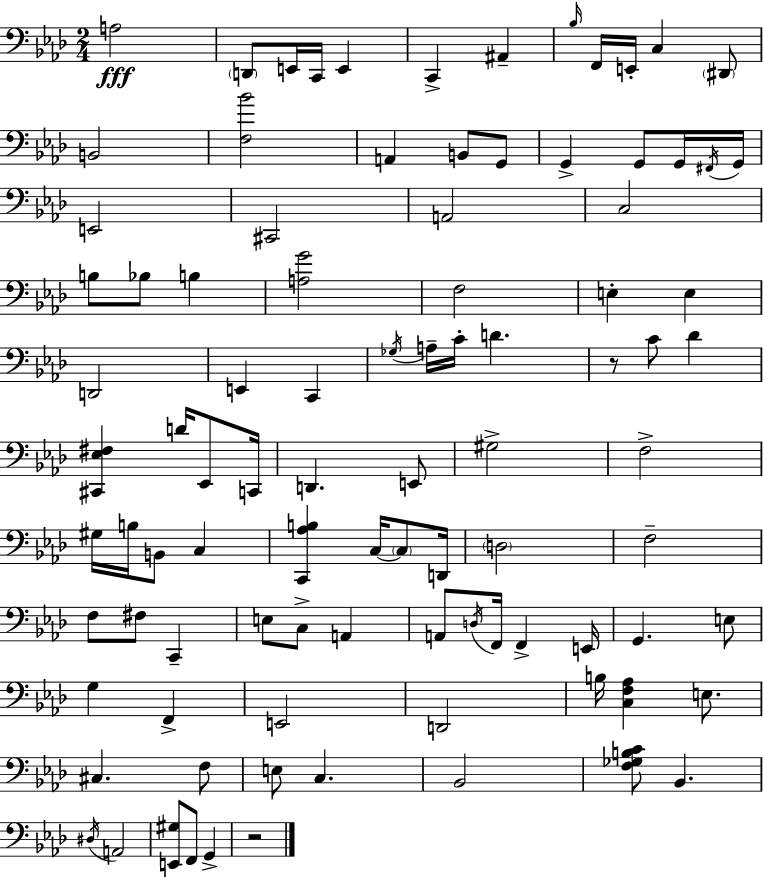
{
  \clef bass
  \numericTimeSignature
  \time 2/4
  \key f \minor
  a2\fff | \parenthesize d,8 e,16 c,16 e,4 | c,4-> ais,4-- | \grace { bes16 } f,16 e,16-. c4 \parenthesize dis,8 | \break b,2 | <f bes'>2 | a,4 b,8 g,8 | g,4-> g,8 g,16 \acciaccatura { fis,16 } g,16 | \break e,2 | cis,2 | a,2 | c2 | \break b8 bes8 b4 | <a g'>2 | f2 | e4-. e4 | \break d,2 | e,4 c,4 | \acciaccatura { ges16 } a16-- c'16-. d'4. | r8 c'8 des'4 | \break <cis, ees fis>4 d'16 ees,8 c,16 | d,4. e,8 | gis2-> | f2-> | \break gis16 b16 b,8 c4 | <c, aes b>4 c16~ \parenthesize c8 d,16 | \parenthesize d2 | f2-- | \break f8 fis8 c,4-- | e8 c8-> a,4 | a,8 \acciaccatura { d16 } f,16 f,4-> e,16 | g,4. e8 | \break g4 f,4-> | e,2 | d,2 | b16 <c f aes>4 e8. | \break cis4. f8 | e8 c4. | bes,2 | <f ges b c'>8 bes,4. | \break \acciaccatura { dis16 } a,2 | <e, gis>8 f,8 g,4-> | r2 | \bar "|."
}